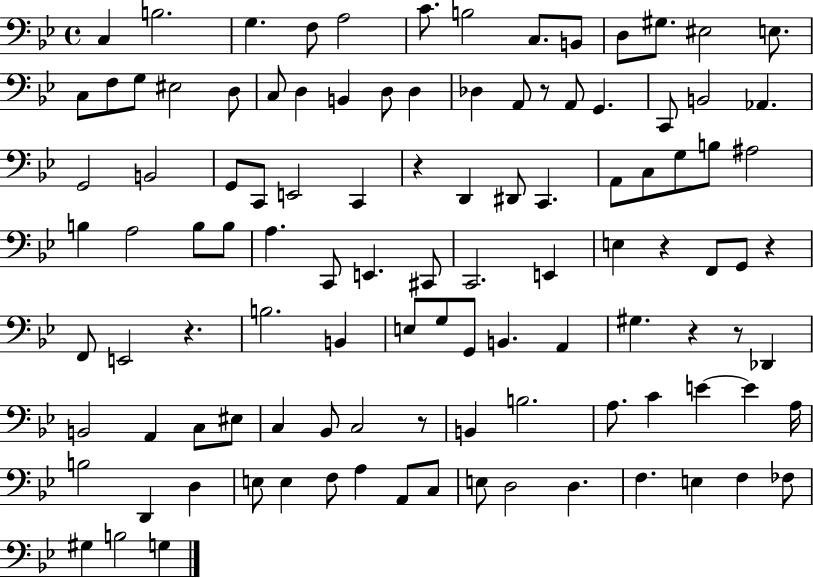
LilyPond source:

{
  \clef bass
  \time 4/4
  \defaultTimeSignature
  \key bes \major
  c4 b2. | g4. f8 a2 | c'8. b2 c8. b,8 | d8 gis8. eis2 e8. | \break c8 f8 g8 eis2 d8 | c8 d4 b,4 d8 d4 | des4 a,8 r8 a,8 g,4. | c,8 b,2 aes,4. | \break g,2 b,2 | g,8 c,8 e,2 c,4 | r4 d,4 dis,8 c,4. | a,8 c8 g8 b8 ais2 | \break b4 a2 b8 b8 | a4. c,8 e,4. cis,8 | c,2. e,4 | e4 r4 f,8 g,8 r4 | \break f,8 e,2 r4. | b2. b,4 | e8 g8 g,8 b,4. a,4 | gis4. r4 r8 des,4 | \break b,2 a,4 c8 eis8 | c4 bes,8 c2 r8 | b,4 b2. | a8. c'4 e'4~ e'4 a16 | \break b2 d,4 d4 | e8 e4 f8 a4 a,8 c8 | e8 d2 d4. | f4. e4 f4 fes8 | \break gis4 b2 g4 | \bar "|."
}